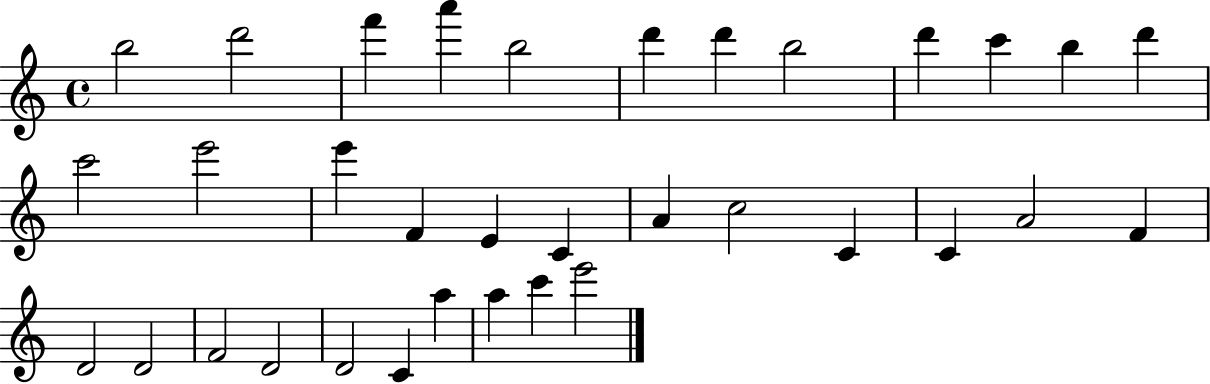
{
  \clef treble
  \time 4/4
  \defaultTimeSignature
  \key c \major
  b''2 d'''2 | f'''4 a'''4 b''2 | d'''4 d'''4 b''2 | d'''4 c'''4 b''4 d'''4 | \break c'''2 e'''2 | e'''4 f'4 e'4 c'4 | a'4 c''2 c'4 | c'4 a'2 f'4 | \break d'2 d'2 | f'2 d'2 | d'2 c'4 a''4 | a''4 c'''4 e'''2 | \break \bar "|."
}